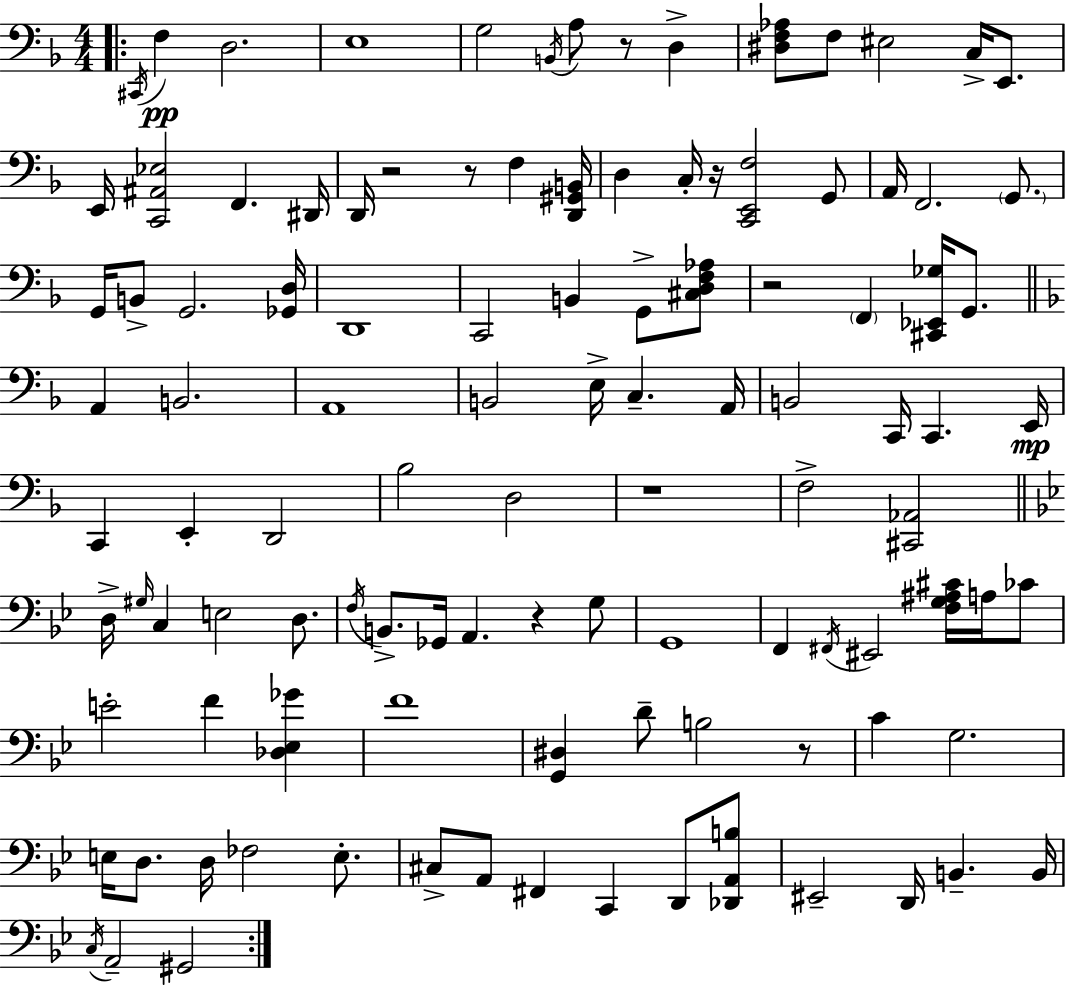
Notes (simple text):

{C#2/s} F3/q D3/h. E3/w G3/h {B2/s} A3/e R/e D3/q [D#3,F3,Ab3]/e F3/e E#3/h C3/s E2/e. E2/s [C2,A#2,Eb3]/h F2/q. D#2/s D2/s R/h R/e F3/q [D2,G#2,B2]/s D3/q C3/s R/s [C2,E2,F3]/h G2/e A2/s F2/h. G2/e. G2/s B2/e G2/h. [Gb2,D3]/s D2/w C2/h B2/q G2/e [C#3,D3,F3,Ab3]/e R/h F2/q [C#2,Eb2,Gb3]/s G2/e. A2/q B2/h. A2/w B2/h E3/s C3/q. A2/s B2/h C2/s C2/q. E2/s C2/q E2/q D2/h Bb3/h D3/h R/w F3/h [C#2,Ab2]/h D3/s {G#3/s} C3/q E3/h D3/e. {F3/s} B2/e. Gb2/s A2/q. R/q G3/e G2/w F2/q {F#2/s} E#2/h [F3,G3,A#3,C#4]/s A3/s Cb4/e E4/h F4/q [Db3,Eb3,Gb4]/q F4/w [G2,D#3]/q D4/e B3/h R/e C4/q G3/h. E3/s D3/e. D3/s Fb3/h E3/e. C#3/e A2/e F#2/q C2/q D2/e [Db2,A2,B3]/e E#2/h D2/s B2/q. B2/s {C3/s} A2/h G#2/h